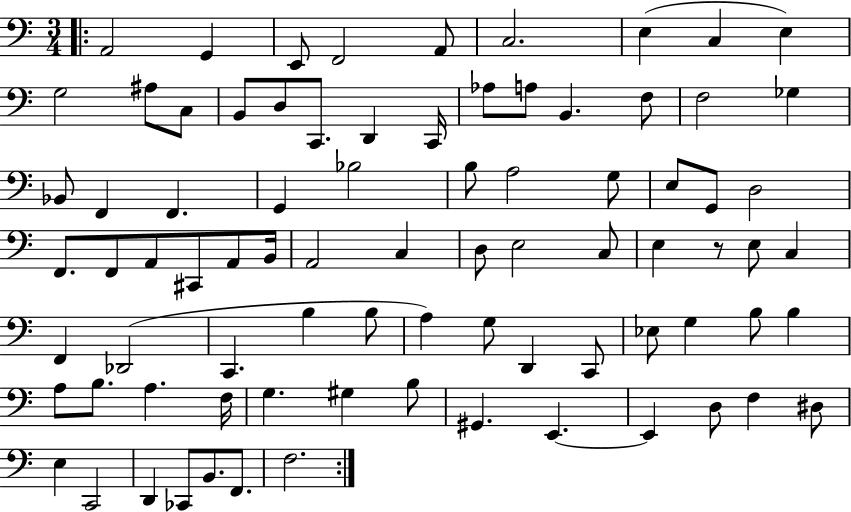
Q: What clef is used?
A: bass